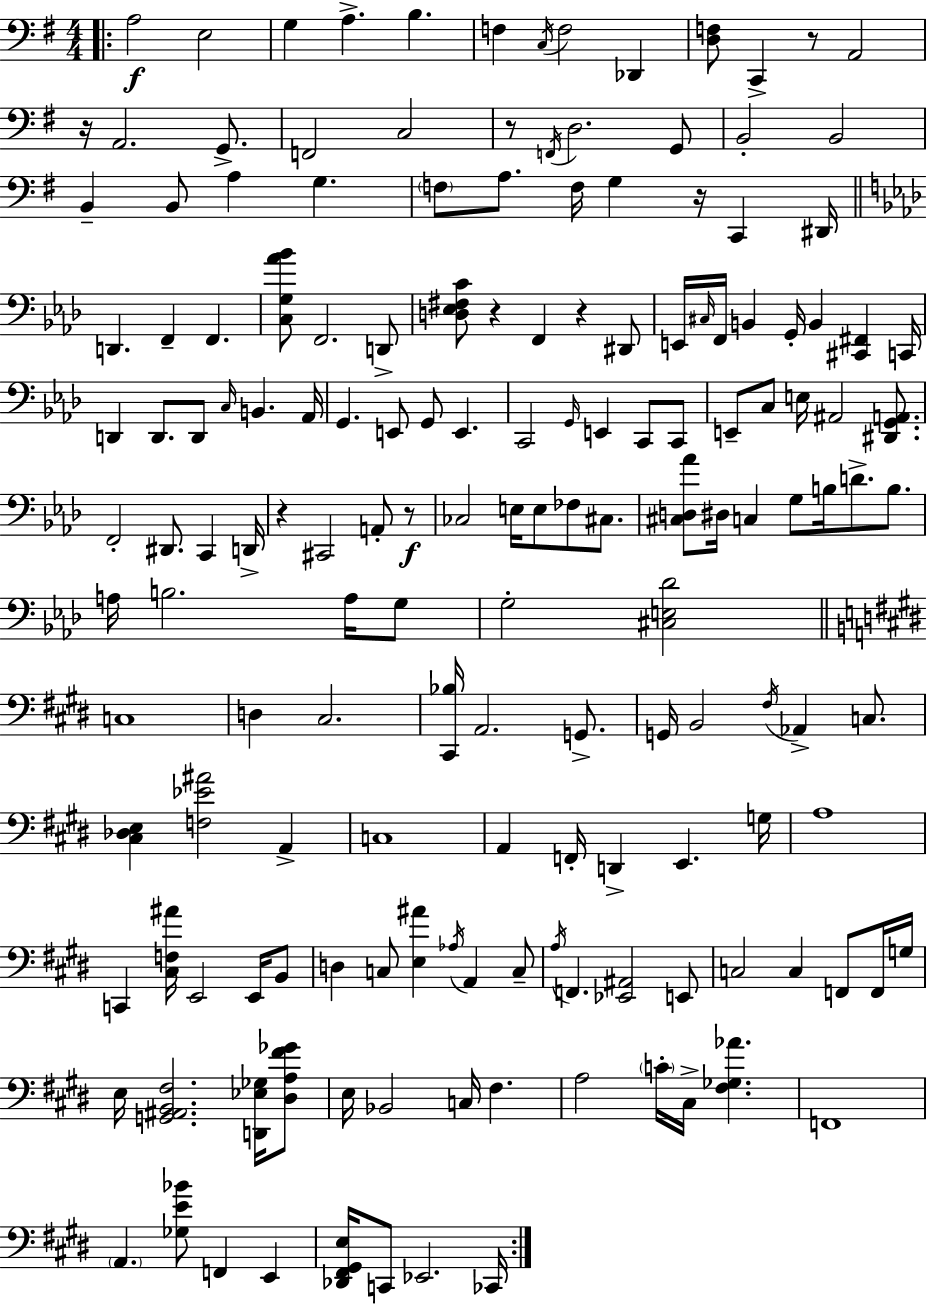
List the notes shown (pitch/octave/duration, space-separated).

A3/h E3/h G3/q A3/q. B3/q. F3/q {C3/s} F3/h Db2/q [D3,F3]/e C2/q R/e A2/h R/s A2/h. G2/e. F2/h C3/h R/e {F2/s} D3/h. G2/e B2/h B2/h B2/q B2/e A3/q G3/q. F3/e A3/e. F3/s G3/q R/s C2/q D#2/s D2/q. F2/q F2/q. [C3,G3,Ab4,Bb4]/e F2/h. D2/e [D3,Eb3,F#3,C4]/e R/q F2/q R/q D#2/e E2/s {C#3/s} F2/s B2/q G2/s B2/q [C#2,F#2]/q C2/s D2/q D2/e. D2/e {C3/s} B2/q. Ab2/s G2/q. E2/e G2/e E2/q. C2/h {G2/s} E2/q C2/e C2/e E2/e C3/e E3/s A#2/h [D#2,G2,A2]/e. F2/h D#2/e. C2/q D2/s R/q C#2/h A2/e R/e Cb3/h E3/s E3/e Fb3/e C#3/e. [C#3,D3,Ab4]/e D#3/s C3/q G3/e B3/s D4/e. B3/e. A3/s B3/h. A3/s G3/e G3/h [C#3,E3,Db4]/h C3/w D3/q C#3/h. [C#2,Bb3]/s A2/h. G2/e. G2/s B2/h {F#3/s} Ab2/q C3/e. [C#3,Db3,E3]/q [F3,Eb4,A#4]/h A2/q C3/w A2/q F2/s D2/q E2/q. G3/s A3/w C2/q [C#3,F3,A#4]/s E2/h E2/s B2/e D3/q C3/e [E3,A#4]/q {Ab3/s} A2/q C3/e {A3/s} F2/q. [Eb2,A#2]/h E2/e C3/h C3/q F2/e F2/s G3/s E3/s [G2,A#2,B2,F#3]/h. [D2,Eb3,Gb3]/s [D#3,A3,F#4,Gb4]/e E3/s Bb2/h C3/s F#3/q. A3/h C4/s C#3/s [F#3,Gb3,Ab4]/q. F2/w A2/q. [Gb3,E4,Bb4]/e F2/q E2/q [Db2,F#2,G#2,E3]/s C2/e Eb2/h. Cb2/s